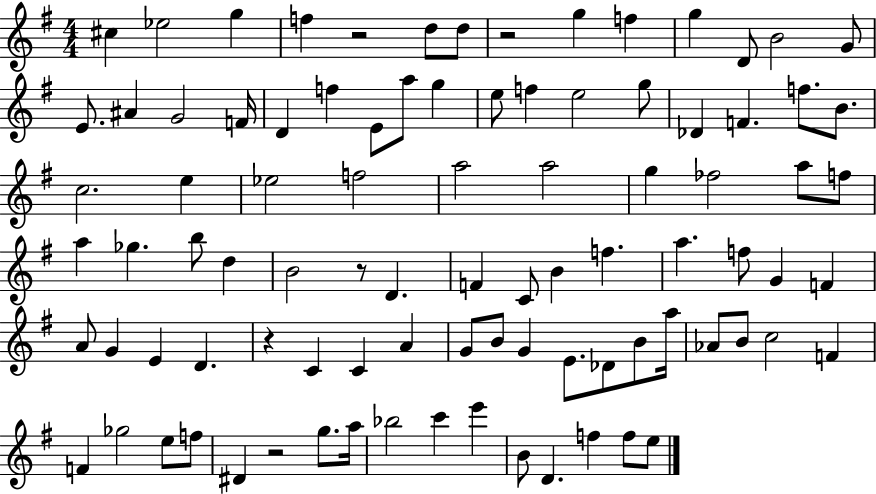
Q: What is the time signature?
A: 4/4